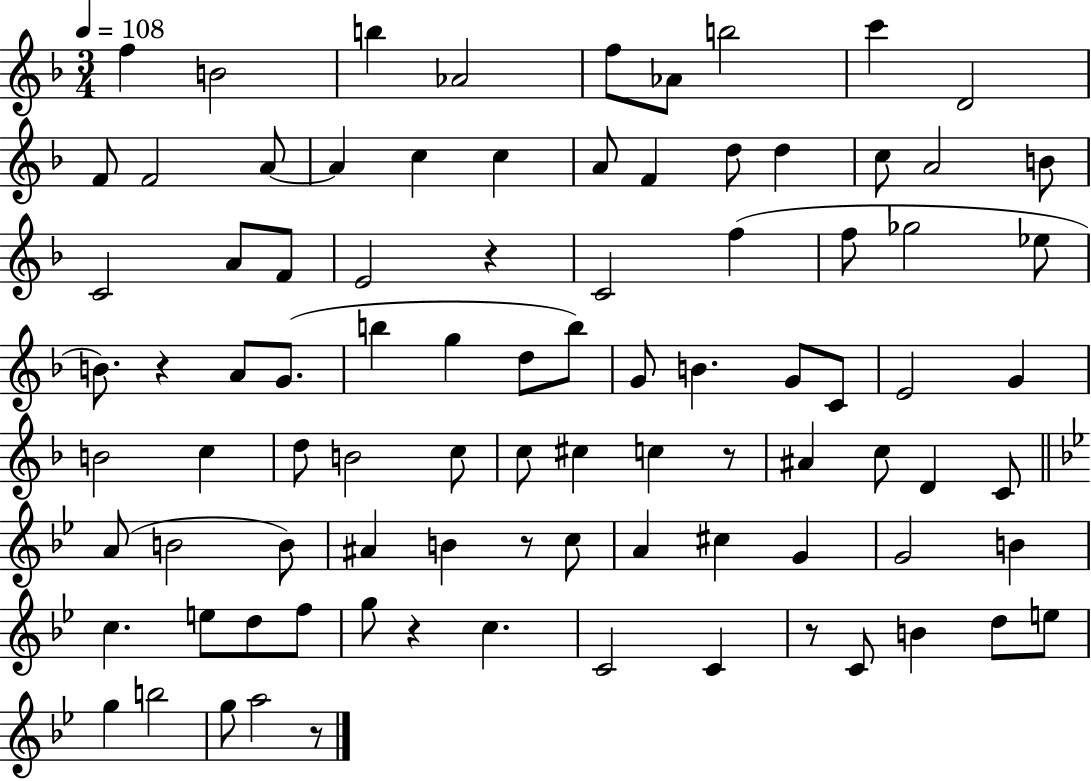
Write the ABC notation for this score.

X:1
T:
M:3/4
L:1/8
Q:1/4=108
K:F
f2 =B4 | =b2 _A4 | f _A =b4 | c'2 D4 |
F F4 A- | A2 c2 c2 | A F2 d d2 | c A4 =B |
C4 A F | E4 z2 | C4 (f2 | f _g4 _e |
=B3/2) z2 A (G3/2 | =b2 g2 d =b) | G =B3 G C | E4 G2 |
=B4 c2 | d =B4 c | c ^c2 =c2 z | ^A2 c D2 C ||
K:Bb
(A =B4 =B) | ^A2 =B2 z c | A2 ^c2 G2 | G4 =B2 |
c3 =e d f | g z2 c3 | C4 C2 | z C =B2 d =e |
g2 =b4 | g a4 z |]